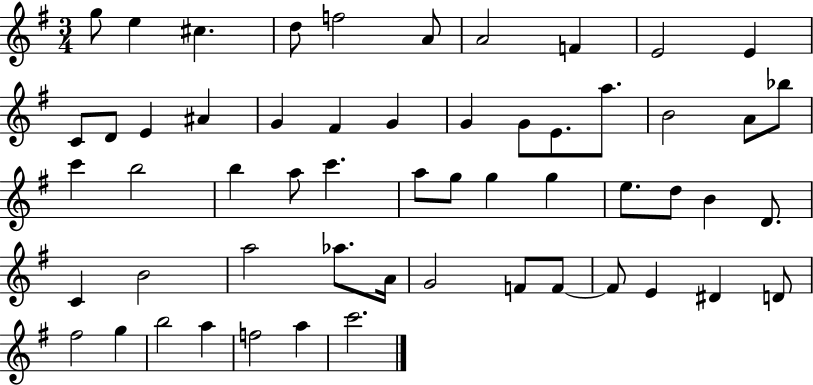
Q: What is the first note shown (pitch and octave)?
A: G5